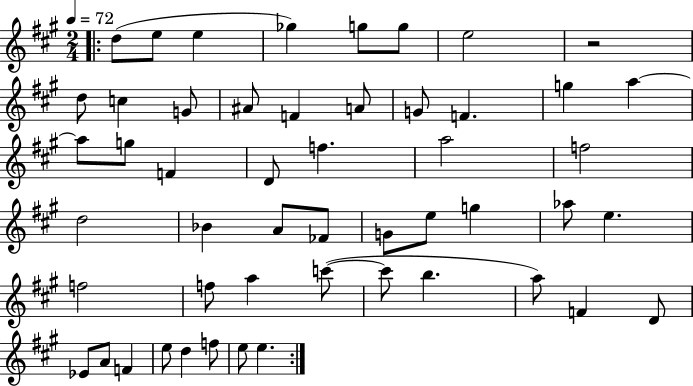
{
  \clef treble
  \numericTimeSignature
  \time 2/4
  \key a \major
  \tempo 4 = 72
  \repeat volta 2 { \bar ".|:" d''8( e''8 e''4 | ges''4) g''8 g''8 | e''2 | r2 | \break d''8 c''4 g'8 | ais'8 f'4 a'8 | g'8 f'4. | g''4 a''4~ | \break a''8 g''8 f'4 | d'8 f''4. | a''2 | f''2 | \break d''2 | bes'4 a'8 fes'8 | g'8 e''8 g''4 | aes''8 e''4. | \break f''2 | f''8 a''4 c'''8~( | c'''8 b''4. | a''8) f'4 d'8 | \break ees'8 a'8 f'4 | e''8 d''4 f''8 | e''8 e''4. | }
}